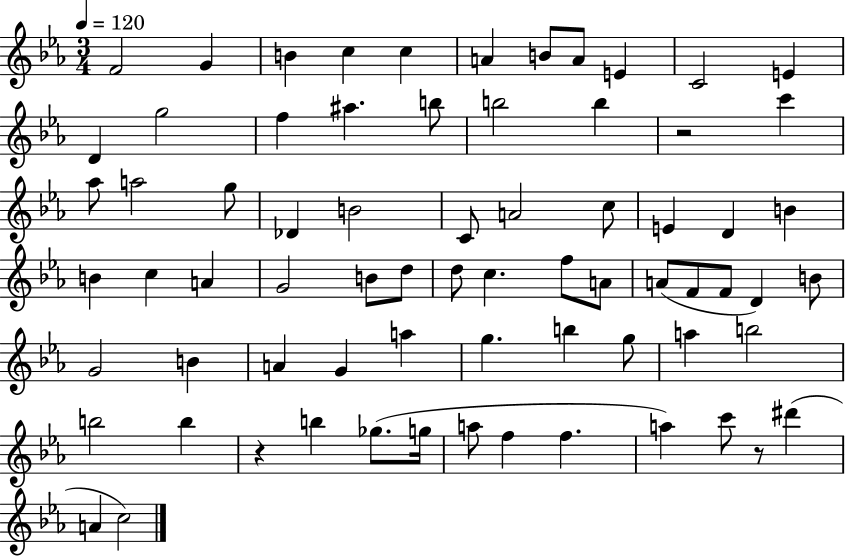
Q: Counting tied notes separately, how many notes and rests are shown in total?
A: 71